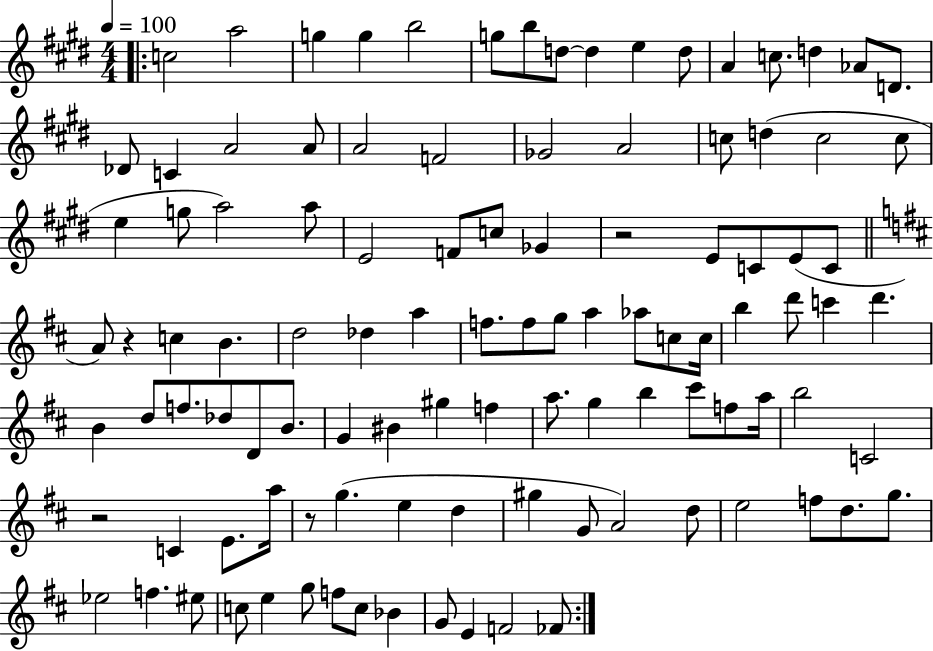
C5/h A5/h G5/q G5/q B5/h G5/e B5/e D5/e D5/q E5/q D5/e A4/q C5/e. D5/q Ab4/e D4/e. Db4/e C4/q A4/h A4/e A4/h F4/h Gb4/h A4/h C5/e D5/q C5/h C5/e E5/q G5/e A5/h A5/e E4/h F4/e C5/e Gb4/q R/h E4/e C4/e E4/e C4/e A4/e R/q C5/q B4/q. D5/h Db5/q A5/q F5/e. F5/e G5/e A5/q Ab5/e C5/e C5/s B5/q D6/e C6/q D6/q. B4/q D5/e F5/e. Db5/e D4/e B4/e. G4/q B#4/q G#5/q F5/q A5/e. G5/q B5/q C#6/e F5/e A5/s B5/h C4/h R/h C4/q E4/e. A5/s R/e G5/q. E5/q D5/q G#5/q G4/e A4/h D5/e E5/h F5/e D5/e. G5/e. Eb5/h F5/q. E#5/e C5/e E5/q G5/e F5/e C5/e Bb4/q G4/e E4/q F4/h Fb4/e